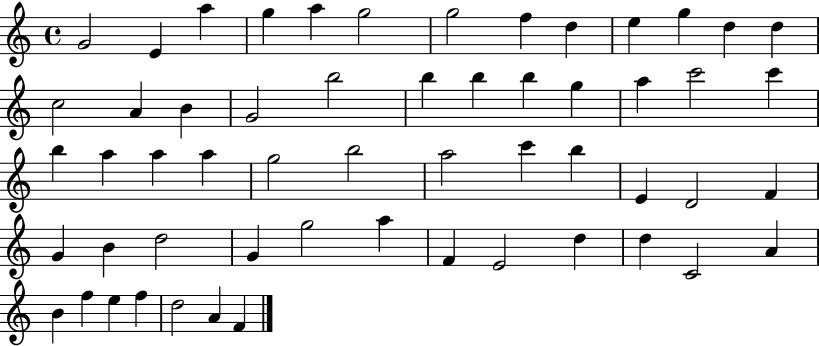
X:1
T:
M:C
L:1/8
K:C
G4 E2 a2 | g2 a2 g4 | g4 f2 d2 | e2 g2 d2 d2 |
c4 A2 B2 | G4 b4 | b2 b2 b2 g2 | a2 c'4 c'2 |
b2 a2 a2 a2 | g4 b4 | a4 c'2 b2 | E2 D4 F2 |
G2 B2 d4 | G2 g4 a2 | F2 E4 d2 | d2 C4 A2 |
B2 f2 e2 f2 | d4 A2 F2 |]